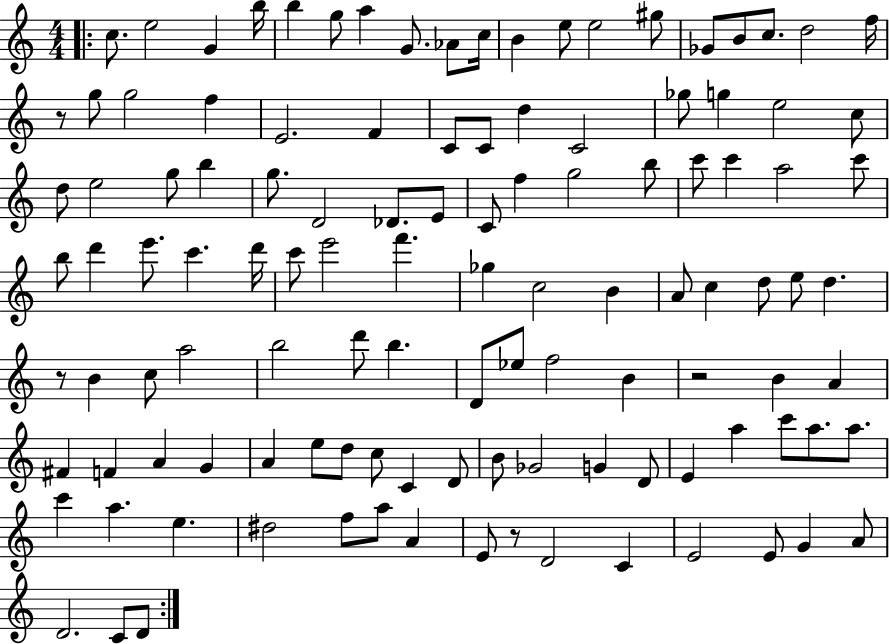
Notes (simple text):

C5/e. E5/h G4/q B5/s B5/q G5/e A5/q G4/e. Ab4/e C5/s B4/q E5/e E5/h G#5/e Gb4/e B4/e C5/e. D5/h F5/s R/e G5/e G5/h F5/q E4/h. F4/q C4/e C4/e D5/q C4/h Gb5/e G5/q E5/h C5/e D5/e E5/h G5/e B5/q G5/e. D4/h Db4/e. E4/e C4/e F5/q G5/h B5/e C6/e C6/q A5/h C6/e B5/e D6/q E6/e. C6/q. D6/s C6/e E6/h F6/q. Gb5/q C5/h B4/q A4/e C5/q D5/e E5/e D5/q. R/e B4/q C5/e A5/h B5/h D6/e B5/q. D4/e Eb5/e F5/h B4/q R/h B4/q A4/q F#4/q F4/q A4/q G4/q A4/q E5/e D5/e C5/e C4/q D4/e B4/e Gb4/h G4/q D4/e E4/q A5/q C6/e A5/e. A5/e. C6/q A5/q. E5/q. D#5/h F5/e A5/e A4/q E4/e R/e D4/h C4/q E4/h E4/e G4/q A4/e D4/h. C4/e D4/e